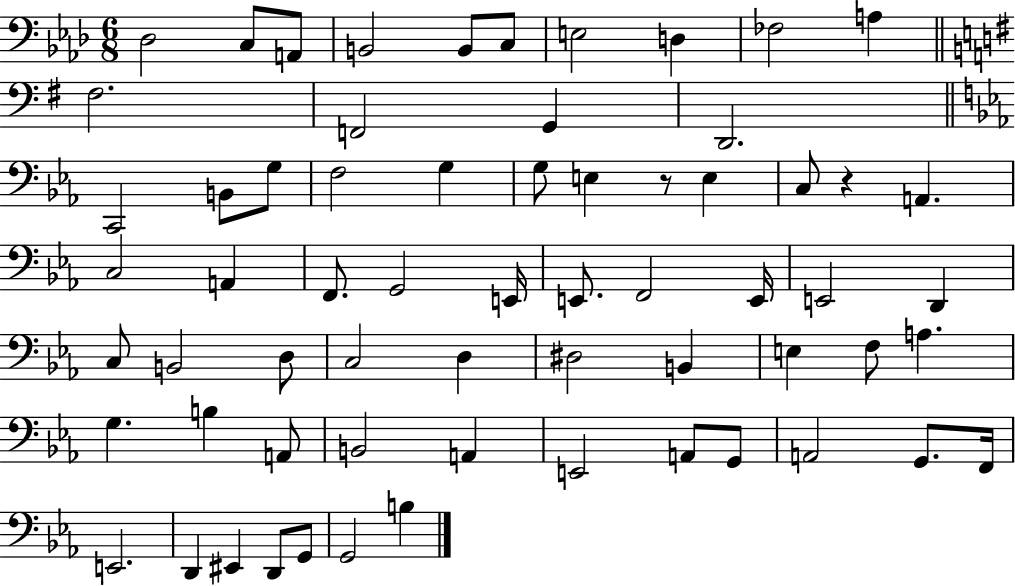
Db3/h C3/e A2/e B2/h B2/e C3/e E3/h D3/q Fb3/h A3/q F#3/h. F2/h G2/q D2/h. C2/h B2/e G3/e F3/h G3/q G3/e E3/q R/e E3/q C3/e R/q A2/q. C3/h A2/q F2/e. G2/h E2/s E2/e. F2/h E2/s E2/h D2/q C3/e B2/h D3/e C3/h D3/q D#3/h B2/q E3/q F3/e A3/q. G3/q. B3/q A2/e B2/h A2/q E2/h A2/e G2/e A2/h G2/e. F2/s E2/h. D2/q E#2/q D2/e G2/e G2/h B3/q